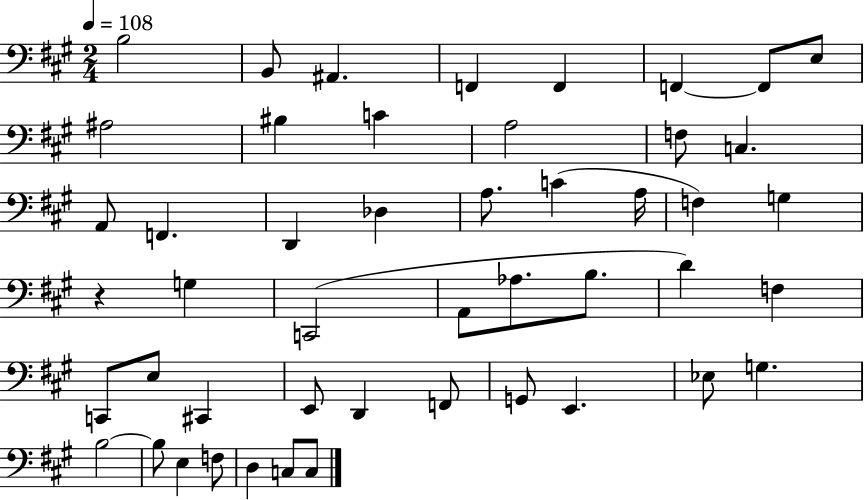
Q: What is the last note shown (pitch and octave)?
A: C3